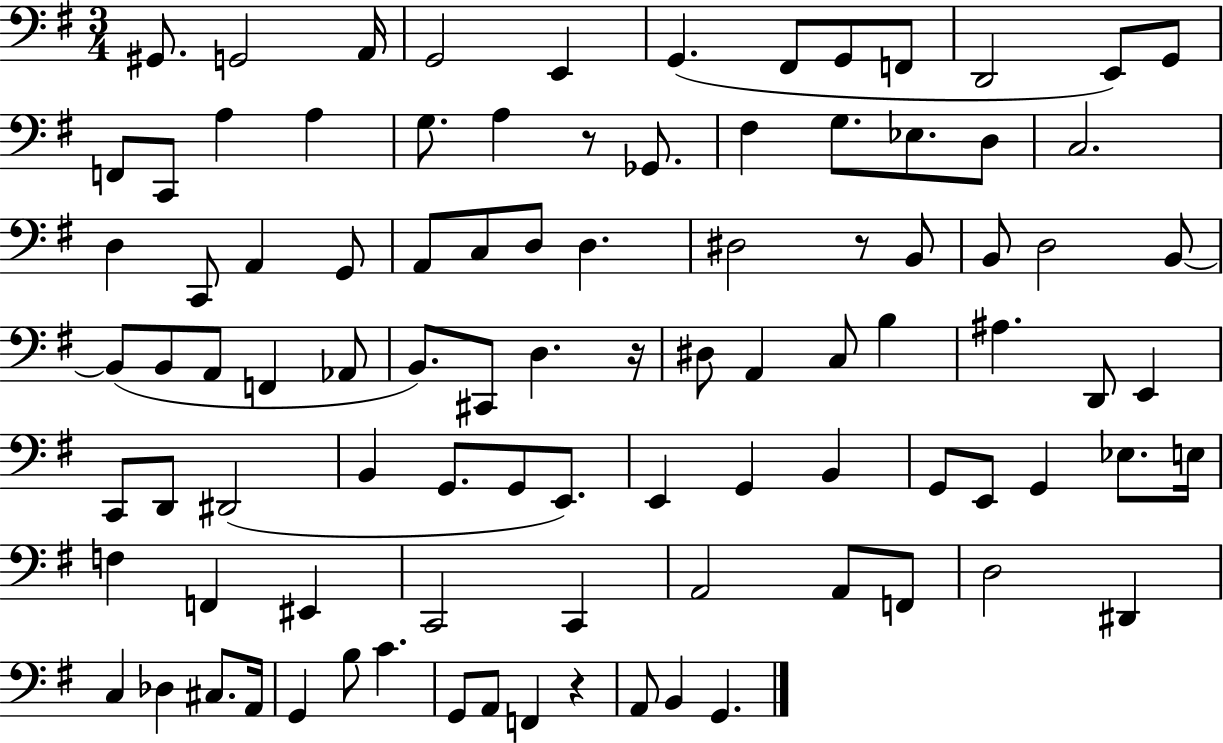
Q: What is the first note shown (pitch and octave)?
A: G#2